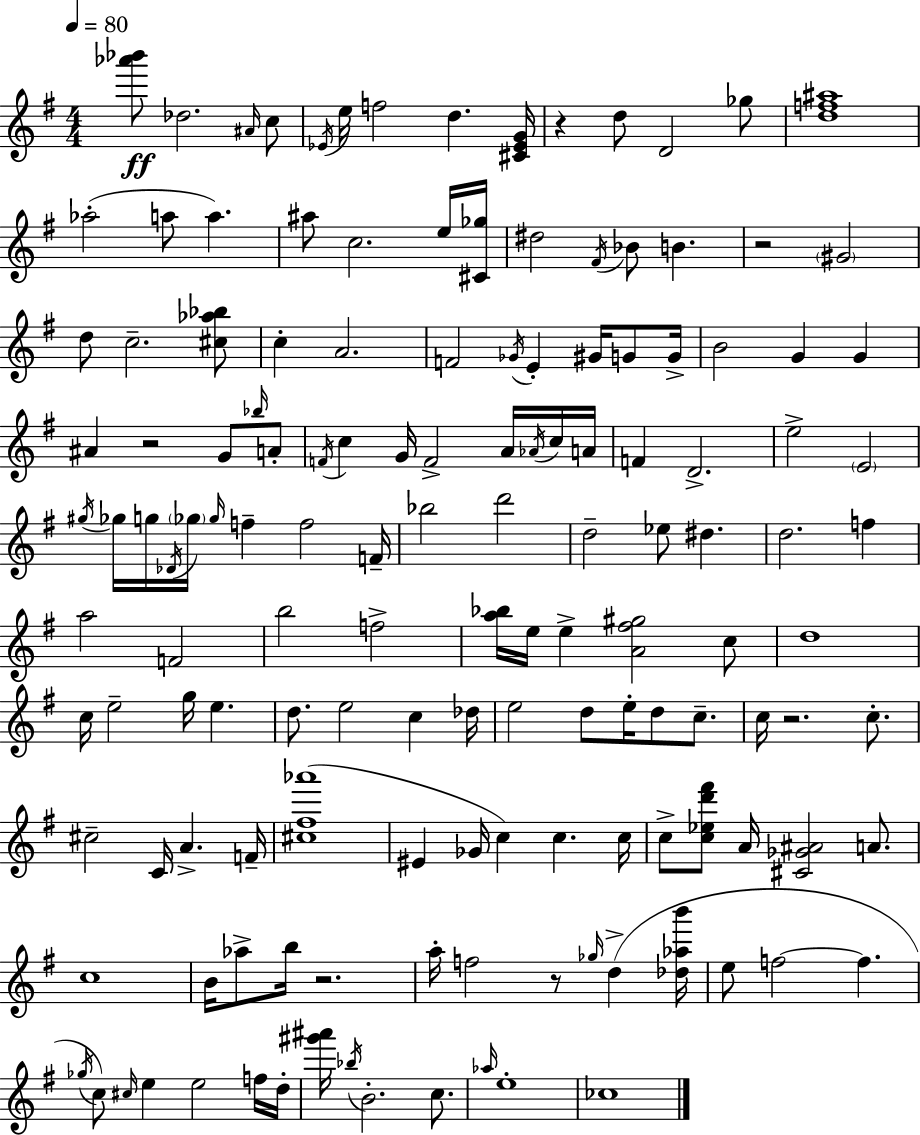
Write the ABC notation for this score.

X:1
T:
M:4/4
L:1/8
Q:1/4=80
K:G
!ff![_a'_b'] _d6 {^A/2} c | {/_E/2} =e/2 =f4 d3 [^C_EG]/2 | z2 d D4 _g | [d=f^a]8 |
(._a4 =a =a3) | ^a c6 e/2 [^C_g]/2 | ^d4 {/F/2} _B =B3 | z4 ^G4 |
d !tenuto!c6 [^c_a_b] | .c2 A6 | =F4 {/_G/2} .E2 ^G/2 =G !accent!=G/2 | B4 G2 G2 |
^A2 z4 G {_b/2} .=A | {/=F/2} c2 G/2 !accent!=F4 A/2 {/_A/2} c/2 =A/2 | =F2 !accent!D6 | !accent!e4 E4 |
{/^g/2} _g/2 =g/2 {/_D/2} _g/2 {_g/2} !tenuto!=f2 =f4 !tenuto!=F/2 | _b4 d'4 | !tenuto!d4 _e ^d3 | d6 =f2 |
a4 =F4 | b4 !accent!=f4 | [a_b]/2 e/2 !accent!e2 [Af^g]4 c | d8 |
c/2 !tenuto!e4 g/2 e3 | d3/2 e4 c2 _d/2 | e4 d .e/2 d !tenuto!c3/2 | c/2 z6 .c3/2 |
!tenuto!^c4 =C/2 !accent!A3 !tenuto!=F/2 | ([^cf_a']8 | ^E2 _G/2 c2) c3 c/2 | !accent!c [c_ed'f'] A/2 [^C_G^A]4 =A3/2 |
c8 | B/2 !accent!_a b/2 z6 | .a/2 =f4 z {_g/2} (!accent!d2 [_d_ab']/2 | e =f4- =f3 |
{/_g/2} c) {^c/2} e2 e4 =f/2 .d/2 | [^g'^a']/2 {/_b/2} .=B6 c3/2 | {_a/2} .e8 | _c8 |]